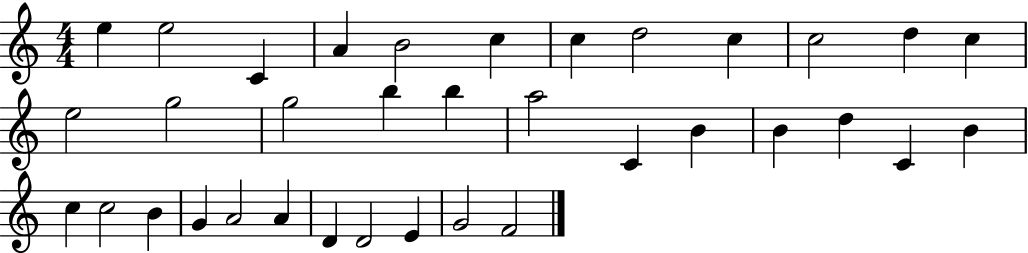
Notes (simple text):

E5/q E5/h C4/q A4/q B4/h C5/q C5/q D5/h C5/q C5/h D5/q C5/q E5/h G5/h G5/h B5/q B5/q A5/h C4/q B4/q B4/q D5/q C4/q B4/q C5/q C5/h B4/q G4/q A4/h A4/q D4/q D4/h E4/q G4/h F4/h